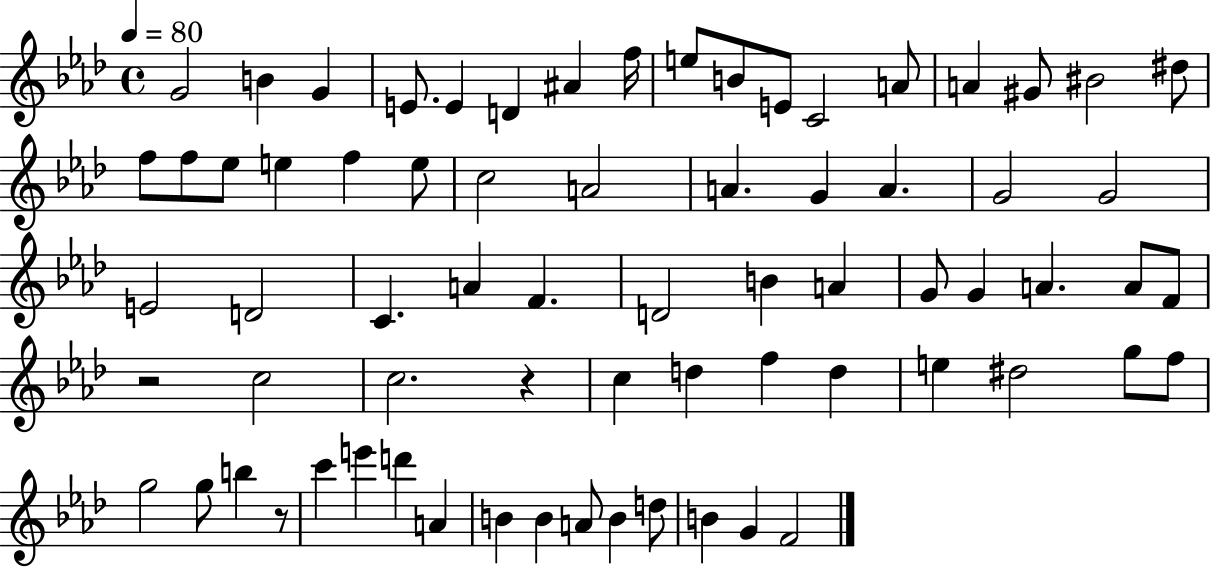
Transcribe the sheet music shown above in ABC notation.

X:1
T:
M:C
L:1/8
Q:1/4=80
K:Ab
G4 =B2 G2 | =E3/2 =E2 =D2 ^A2 f/2 | =e =B =E C4 =A | =A2 ^G ^B4 ^d |
f f e =e2 f2 =e | c4 =A4 | =A3 G2 =A3 | G4 G4 |
=E4 =D4 | C3 =A2 F3 | =D4 =B2 =A2 | G G2 =A3 =A F |
z4 c4 | c6 z2 | c2 =d2 f2 =d2 | =e2 ^d4 g f |
g4 g =b2 z | c'2 =e'2 =d'2 =A2 | =B2 =B2 =A =B2 =d | =B2 G2 F4 |]